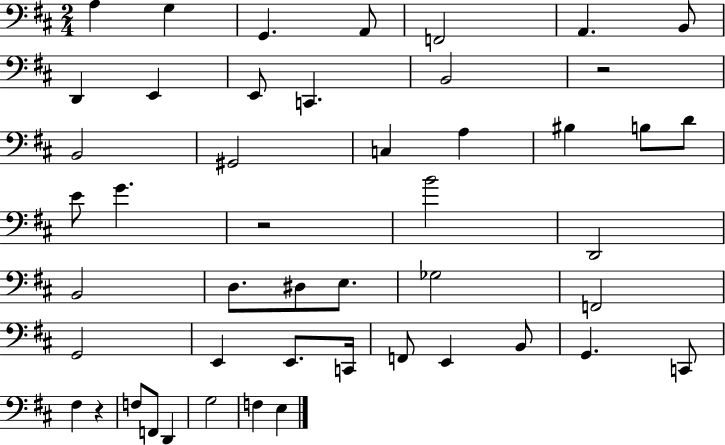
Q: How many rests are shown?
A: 3